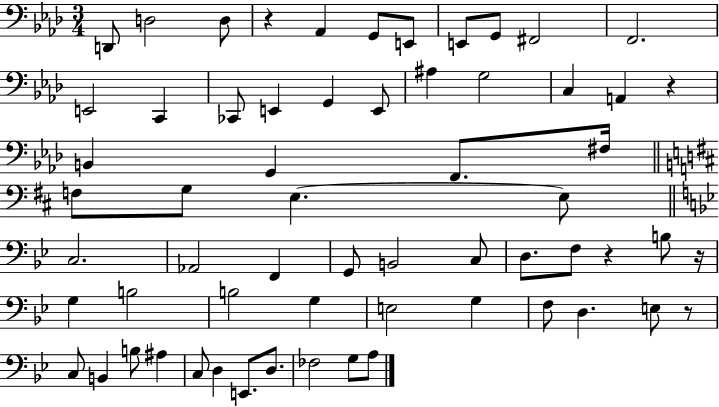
{
  \clef bass
  \numericTimeSignature
  \time 3/4
  \key aes \major
  d,8 d2 d8 | r4 aes,4 g,8 e,8 | e,8 g,8 fis,2 | f,2. | \break e,2 c,4 | ces,8 e,4 g,4 e,8 | ais4 g2 | c4 a,4 r4 | \break b,4 g,4 f,8. fis16 | \bar "||" \break \key d \major f8 g8 e4.~ e8 | \bar "||" \break \key bes \major c2. | aes,2 f,4 | g,8 b,2 c8 | d8. f8 r4 b8 r16 | \break g4 b2 | b2 g4 | e2 g4 | f8 d4. e8 r8 | \break c8 b,4 b8 ais4 | c8 d4 e,8. d8. | fes2 g8 a8 | \bar "|."
}